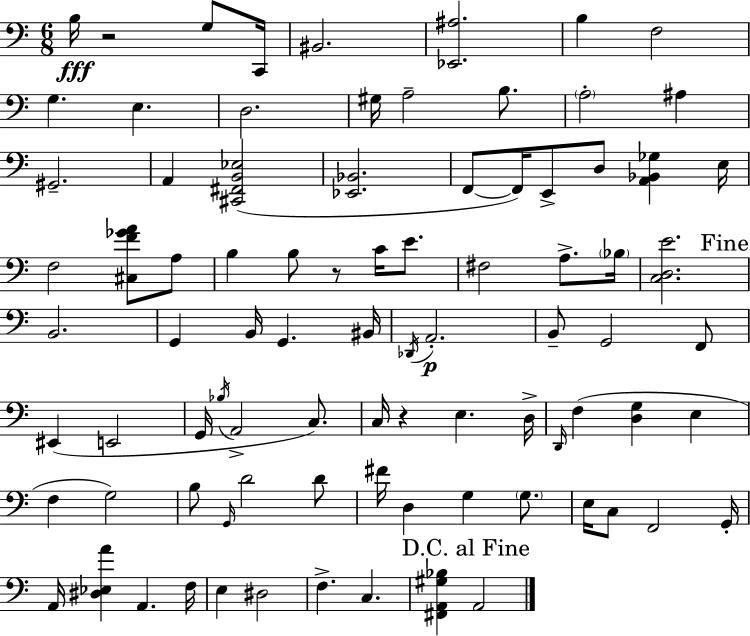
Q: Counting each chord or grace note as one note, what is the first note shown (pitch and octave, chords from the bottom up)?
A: B3